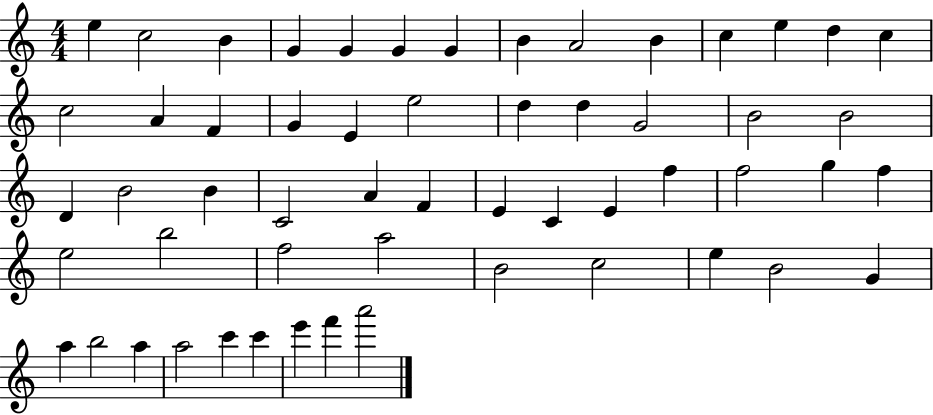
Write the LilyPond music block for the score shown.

{
  \clef treble
  \numericTimeSignature
  \time 4/4
  \key c \major
  e''4 c''2 b'4 | g'4 g'4 g'4 g'4 | b'4 a'2 b'4 | c''4 e''4 d''4 c''4 | \break c''2 a'4 f'4 | g'4 e'4 e''2 | d''4 d''4 g'2 | b'2 b'2 | \break d'4 b'2 b'4 | c'2 a'4 f'4 | e'4 c'4 e'4 f''4 | f''2 g''4 f''4 | \break e''2 b''2 | f''2 a''2 | b'2 c''2 | e''4 b'2 g'4 | \break a''4 b''2 a''4 | a''2 c'''4 c'''4 | e'''4 f'''4 a'''2 | \bar "|."
}